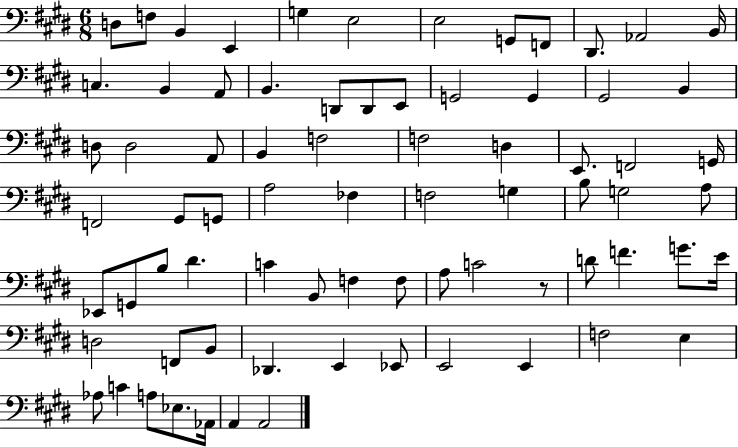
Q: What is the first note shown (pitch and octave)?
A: D3